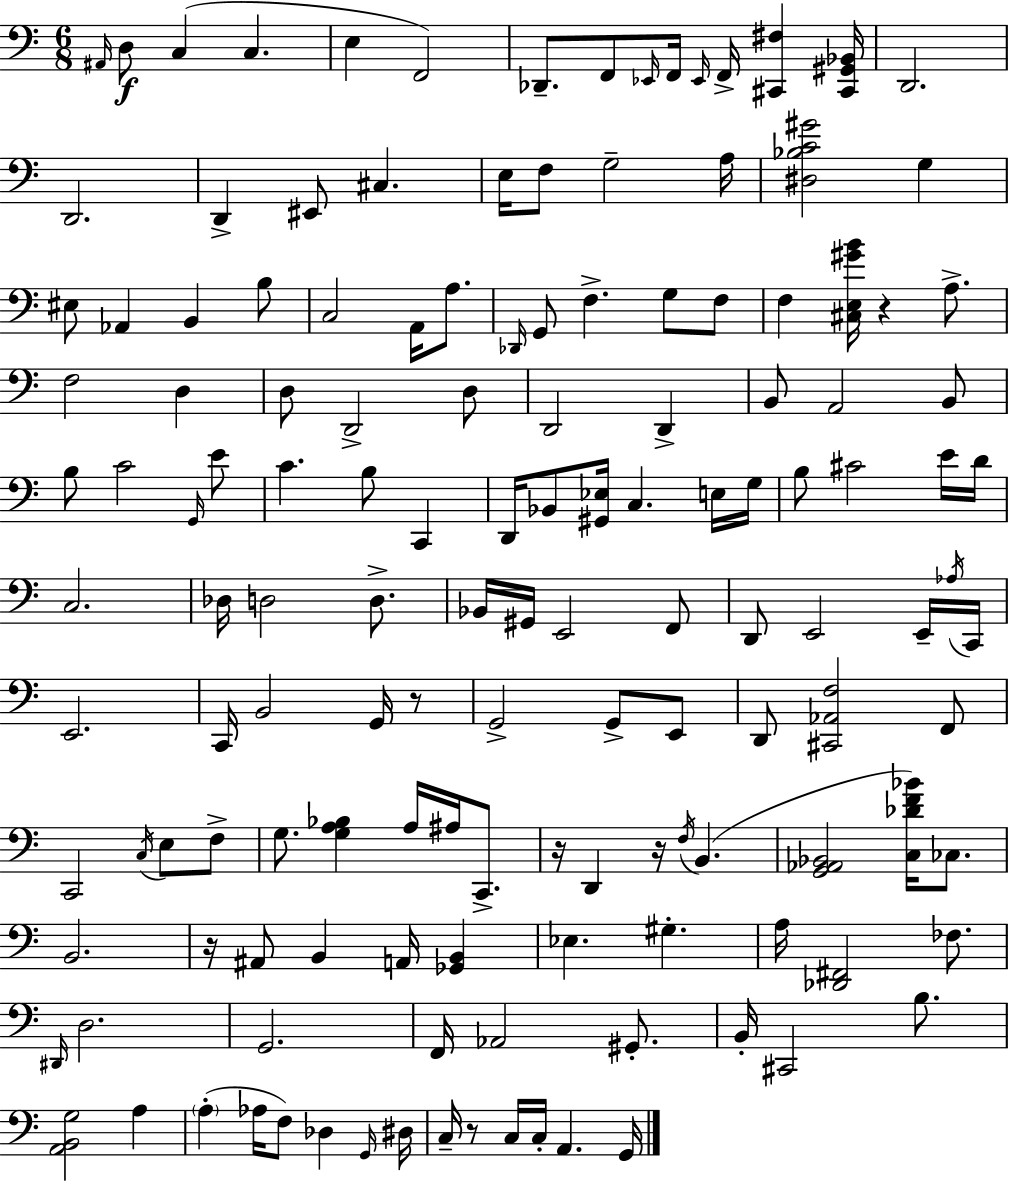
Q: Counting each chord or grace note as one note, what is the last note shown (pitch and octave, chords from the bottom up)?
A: G2